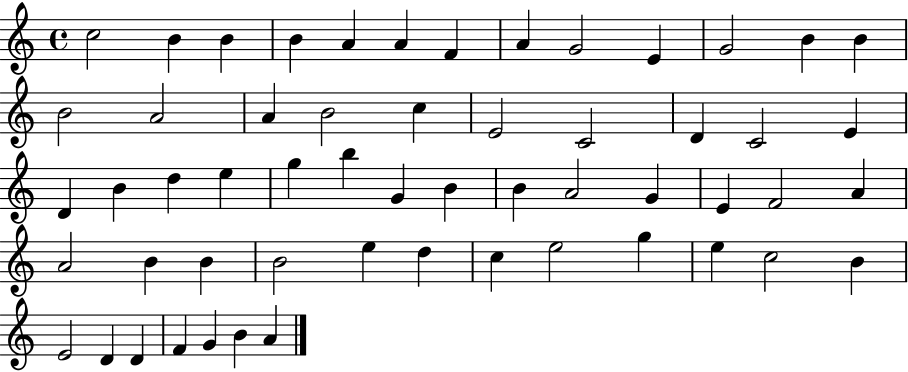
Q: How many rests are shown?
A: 0